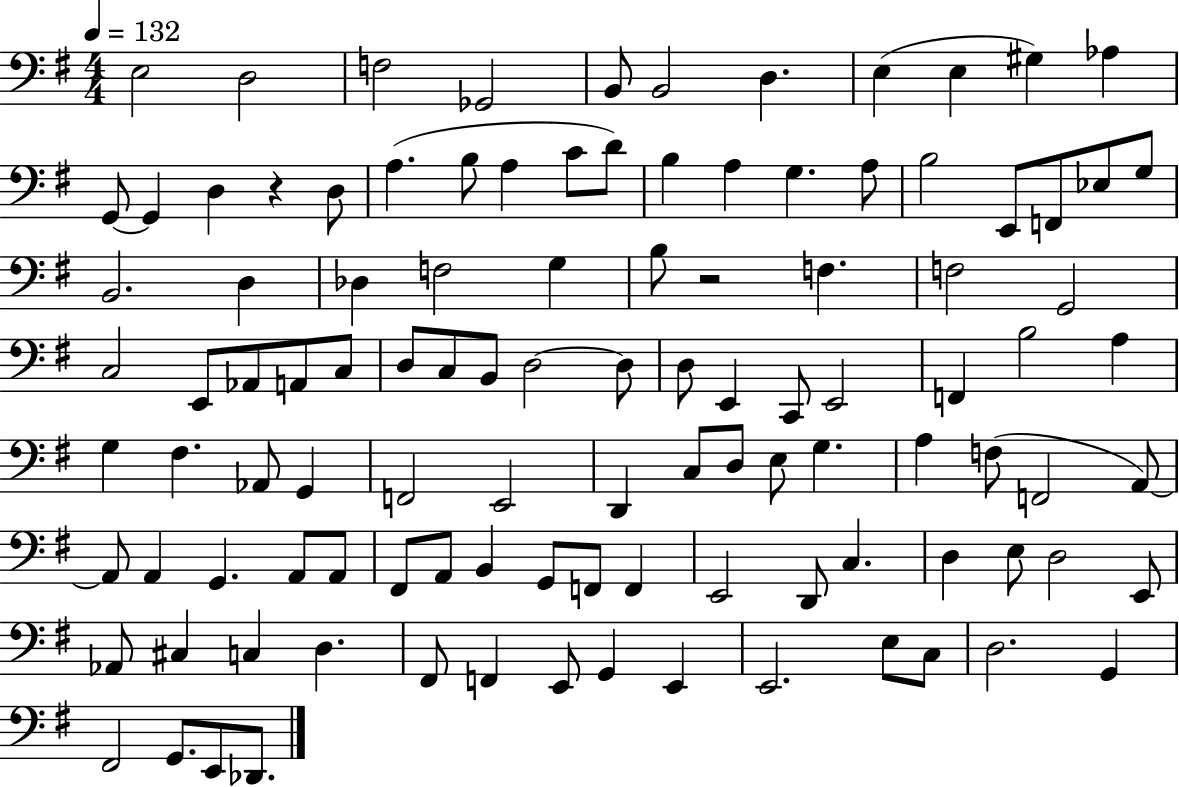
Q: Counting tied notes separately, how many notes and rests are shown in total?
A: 108